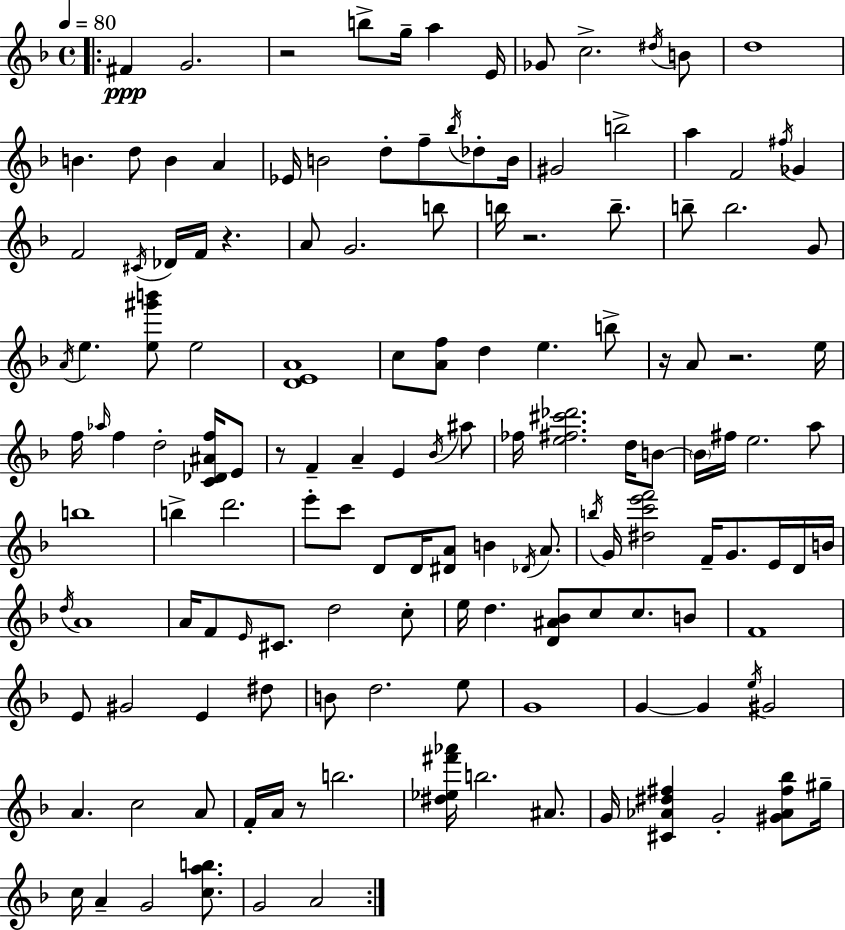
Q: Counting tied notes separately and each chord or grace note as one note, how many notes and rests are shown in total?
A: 144